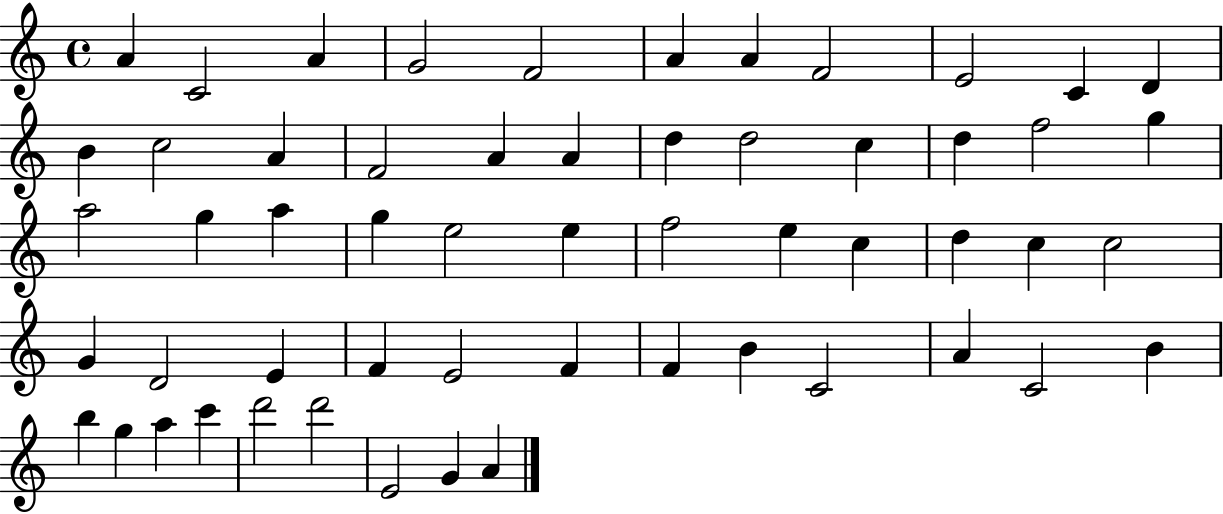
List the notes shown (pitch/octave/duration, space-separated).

A4/q C4/h A4/q G4/h F4/h A4/q A4/q F4/h E4/h C4/q D4/q B4/q C5/h A4/q F4/h A4/q A4/q D5/q D5/h C5/q D5/q F5/h G5/q A5/h G5/q A5/q G5/q E5/h E5/q F5/h E5/q C5/q D5/q C5/q C5/h G4/q D4/h E4/q F4/q E4/h F4/q F4/q B4/q C4/h A4/q C4/h B4/q B5/q G5/q A5/q C6/q D6/h D6/h E4/h G4/q A4/q